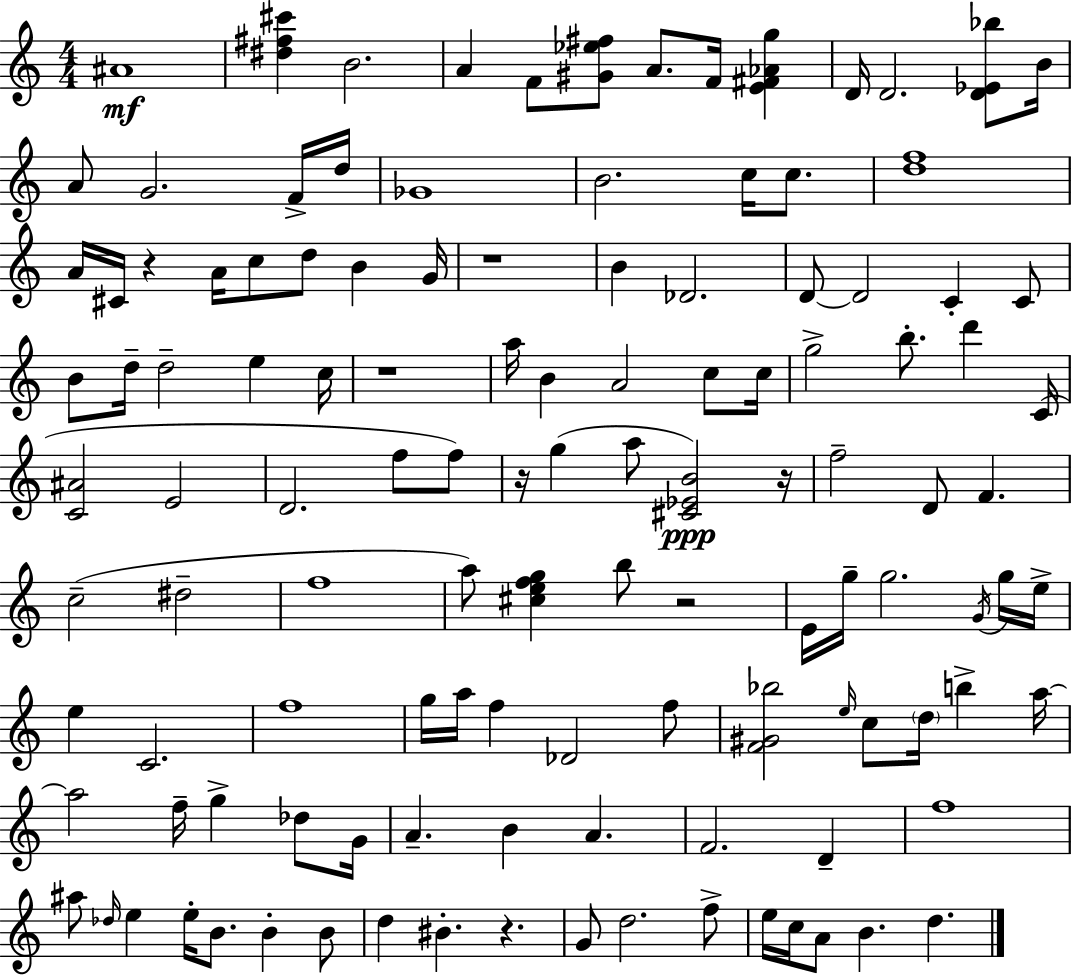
X:1
T:
M:4/4
L:1/8
K:C
!mf!^A8 | [^d^f^c']2 B6 | A2 F [^G_e^f] A3/2 =F/2 [=E^F_A=g]2 | D/2 D6 [D_E_b] =B/2 |
A G6 !accent!F/2 d/2 | _G8 | B6 c/2 c3/2 | [df]8 |
A/2 ^C/2 z2 A/2 =c d B2 G/2 | z8 | B2 _D6 | D- D4 .C2 C |
B !tenuto!d/2 !tenuto!d4 e2 c/2 | z8 | a/2 B2 A4 c c/2 | !accent!g4 .b3/2 d'2 (C/2 |
[C^A]4 E4 | D6 f f) | z/2 (g2 a !ppp![^C_EB]4) z/2 | !tenuto!f4 D F3 |
(!tenuto!c4 !tenuto!^d4 | f8 | a) [^cefg]2 b z4 | E/2 !tenuto!g/2 g6 {/G/2} g/2 !accent!e/2 |
e2 C6 | f8 | g/2 a/2 f2 _D4 f | [F^G_b]4 {e/2} c d/2 !accent!=b2 a/2- |
a4 !tenuto!f/2 !accent!g2 _d G/2 | !tenuto!A3 B2 A3 | F6 !tenuto!D2 | f8 |
^a {_d/2} e2 .e/2 B3/2 .B2 B | d2 .^B3 z3 | G d6 !accent!f | e/2 c/2 A B3 d3 |]